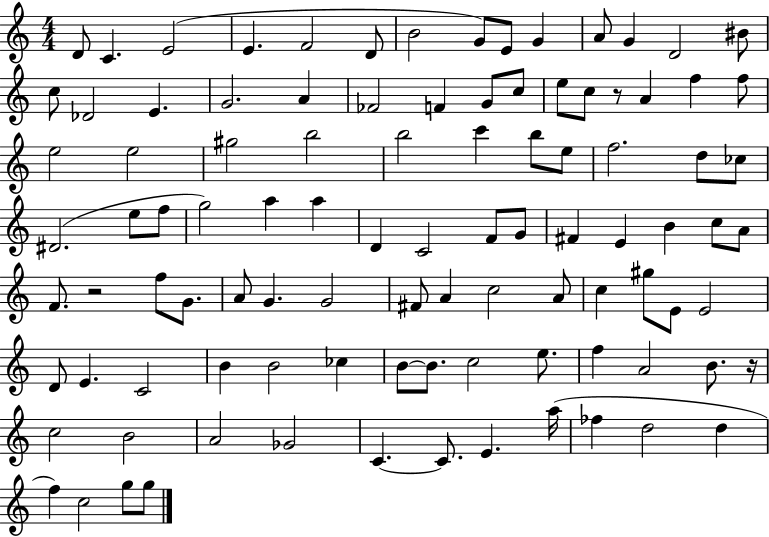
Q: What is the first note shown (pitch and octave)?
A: D4